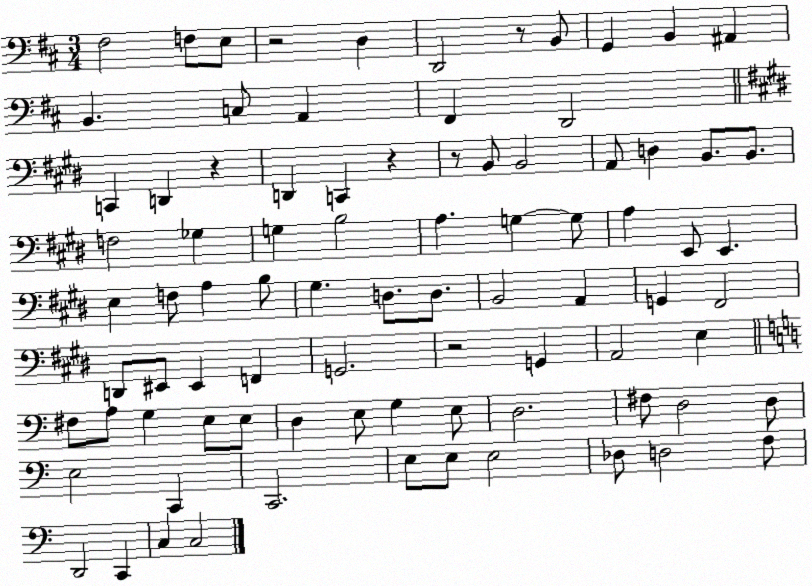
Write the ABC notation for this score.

X:1
T:
M:3/4
L:1/8
K:D clef=bass
F,4 =F, E, | z4 D,2 | D,,4 z B,, | G,,2 B,,2 ^A,,2 |
B,,3 =C, A,,2 | F,,2 D,,4 ||
K:E clef=bass
=C,,2 =D,,2 z2 | =D,,2 =C,,2 z2 | z B,, B,,4 | A,, =D,2 B,,3/2 B,,3/2 |
=F,4 _G,2 | =G,2 B,4 | A,3 =G,2- =G, | A,2 E,, E,,3 |
E,2 =F, A,2 B, | G,3 =D,3/2 =D,3/2 | B,,4 A,,2 | =G,,2 F,,4 |
=D,, ^E,, ^E,,2 =F,,2 | =G,,6 | z4 =G,,2 | A,,4 E,2 ||
K:Am clef=bass
^F, A, G,2 E, E, | D,2 E, G,2 E, | D,6 | ^F, D,4 D, |
E,4 C,,2 | C,,6 | E, E, E,4 | _D, =D,4 F, |
D,,4 C,,2 | C,2 C,4 |]